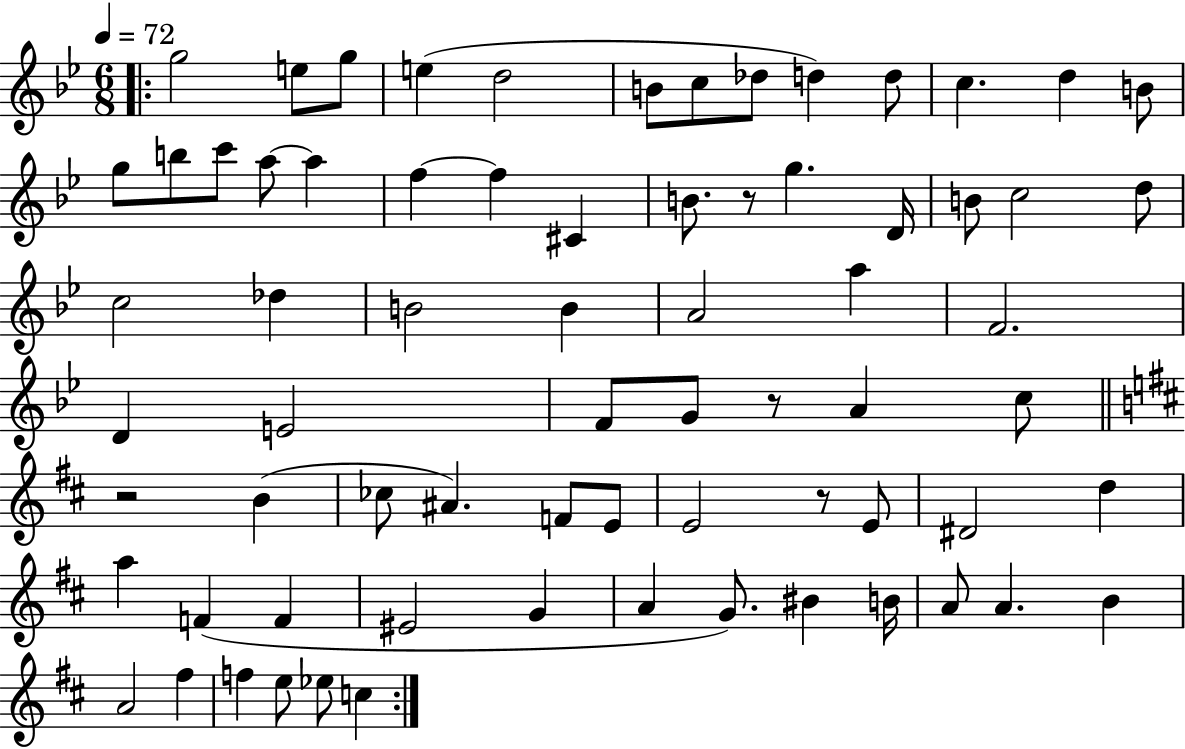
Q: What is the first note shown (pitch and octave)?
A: G5